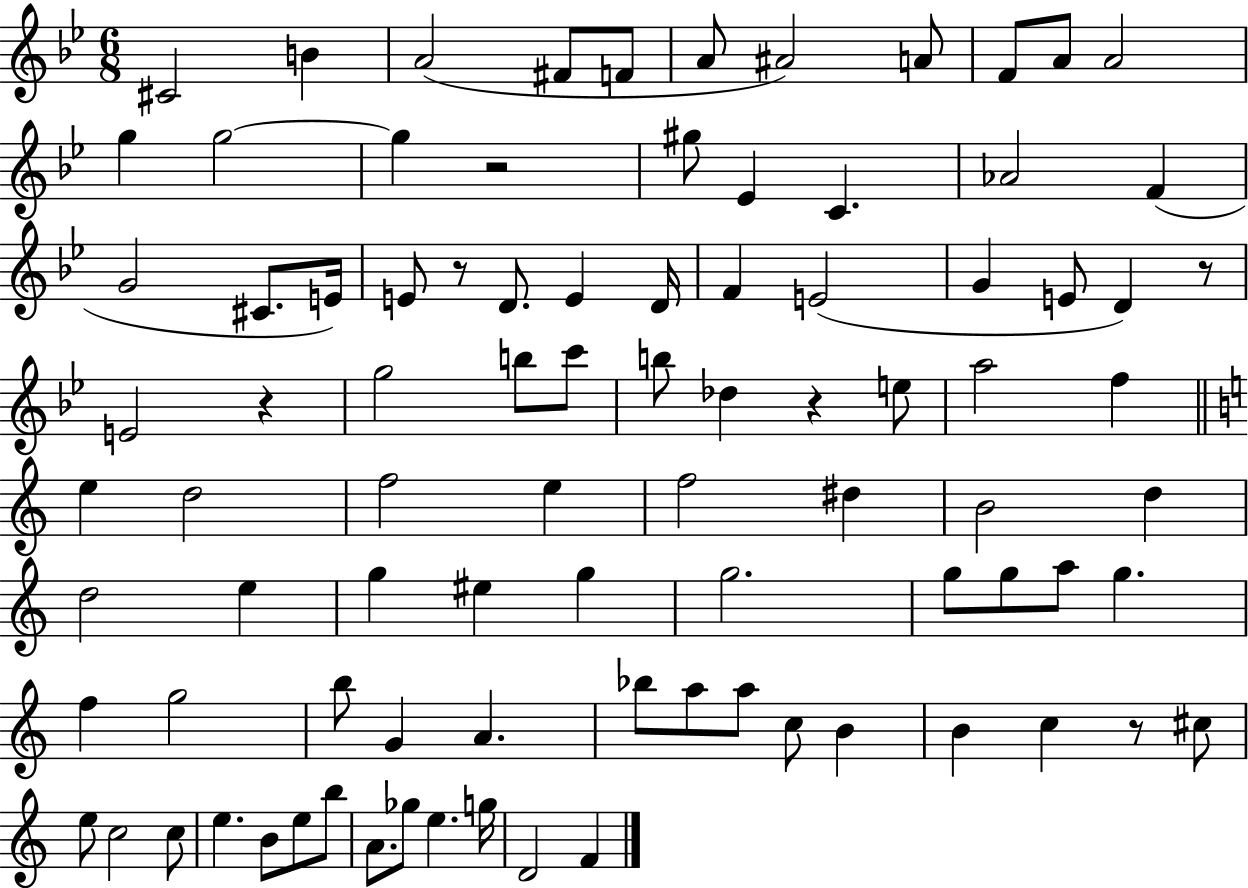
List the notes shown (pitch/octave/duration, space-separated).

C#4/h B4/q A4/h F#4/e F4/e A4/e A#4/h A4/e F4/e A4/e A4/h G5/q G5/h G5/q R/h G#5/e Eb4/q C4/q. Ab4/h F4/q G4/h C#4/e. E4/s E4/e R/e D4/e. E4/q D4/s F4/q E4/h G4/q E4/e D4/q R/e E4/h R/q G5/h B5/e C6/e B5/e Db5/q R/q E5/e A5/h F5/q E5/q D5/h F5/h E5/q F5/h D#5/q B4/h D5/q D5/h E5/q G5/q E#5/q G5/q G5/h. G5/e G5/e A5/e G5/q. F5/q G5/h B5/e G4/q A4/q. Bb5/e A5/e A5/e C5/e B4/q B4/q C5/q R/e C#5/e E5/e C5/h C5/e E5/q. B4/e E5/e B5/e A4/e. Gb5/e E5/q. G5/s D4/h F4/q